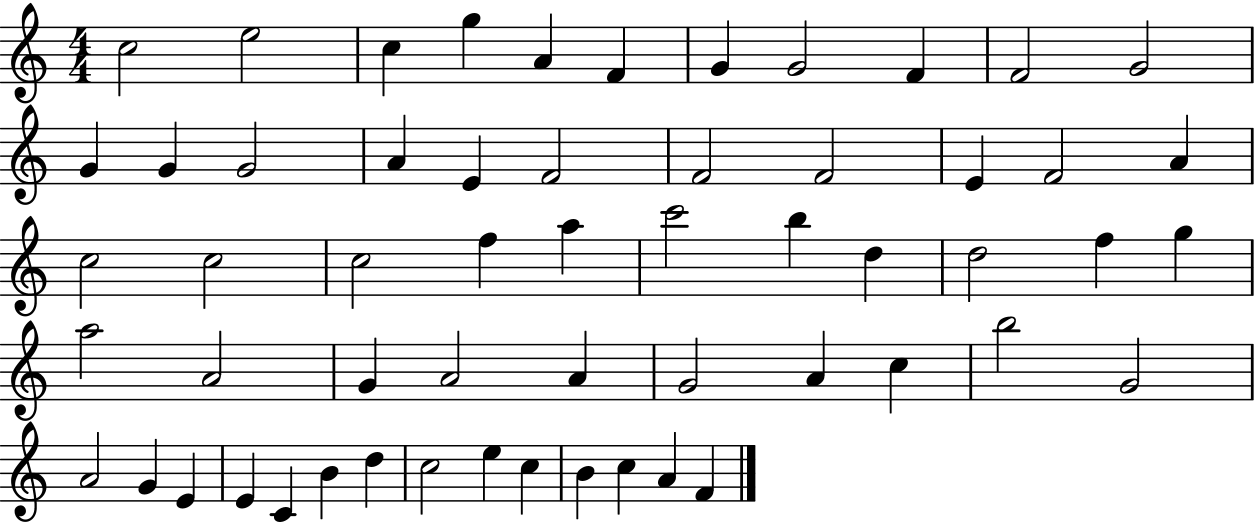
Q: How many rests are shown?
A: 0